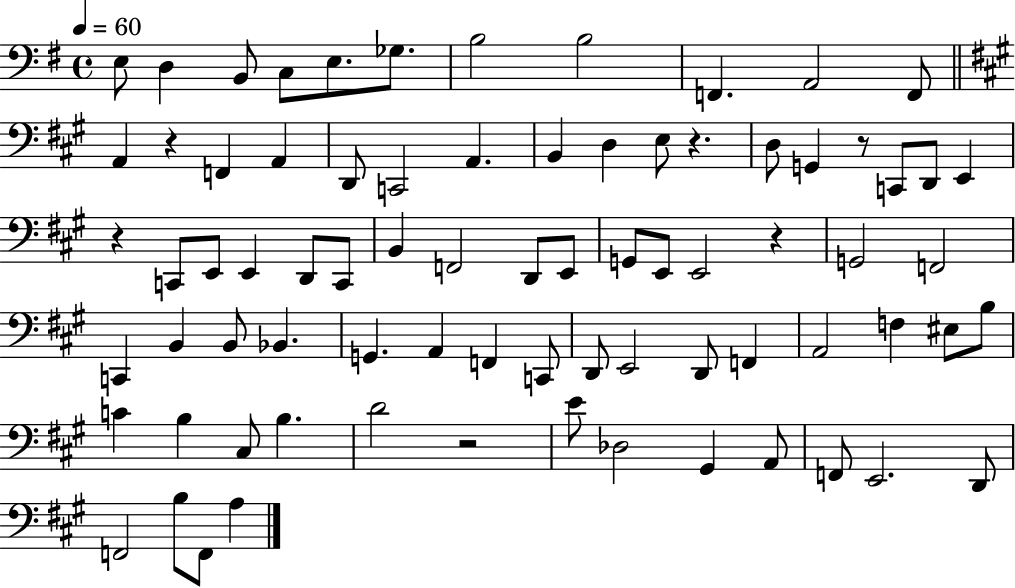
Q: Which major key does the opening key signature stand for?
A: G major